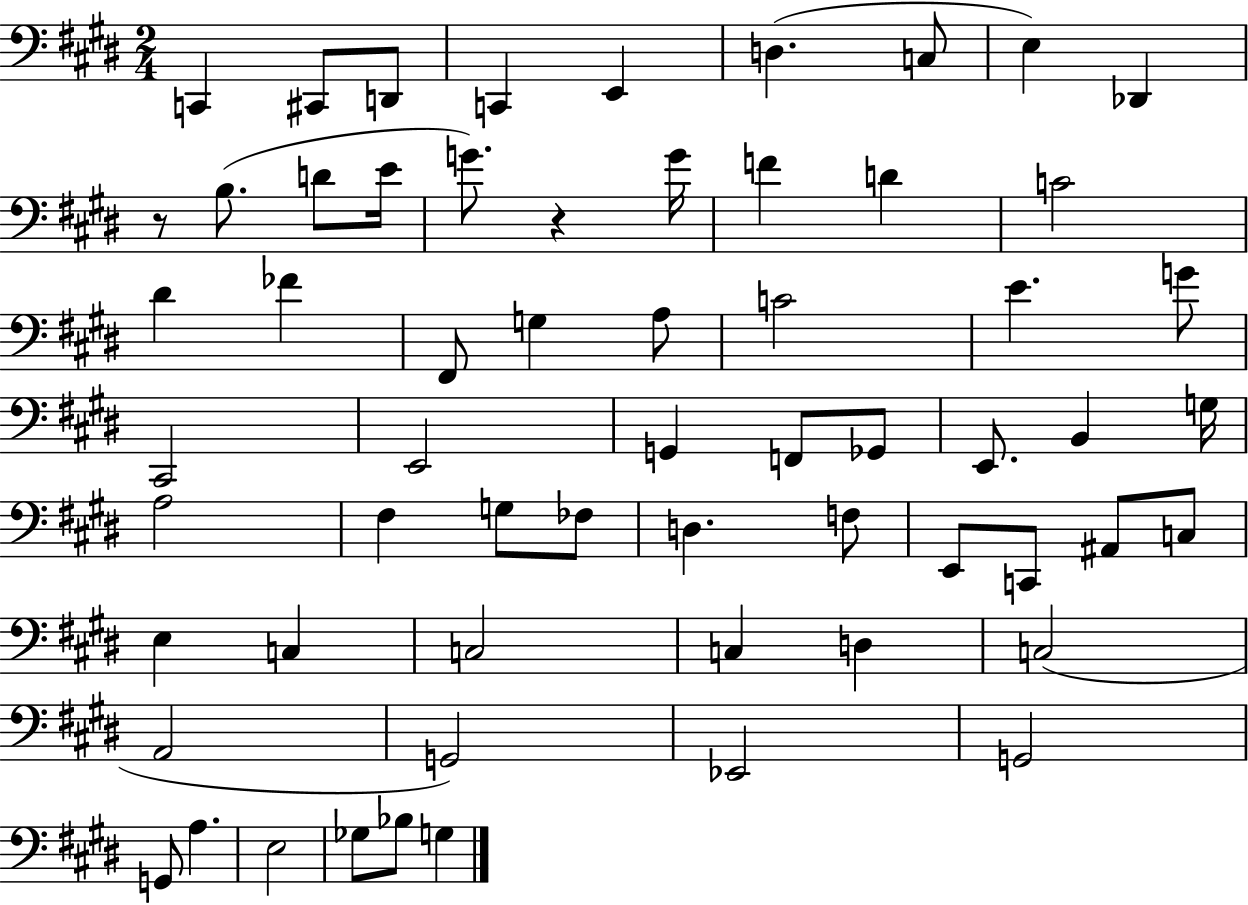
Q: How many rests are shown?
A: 2